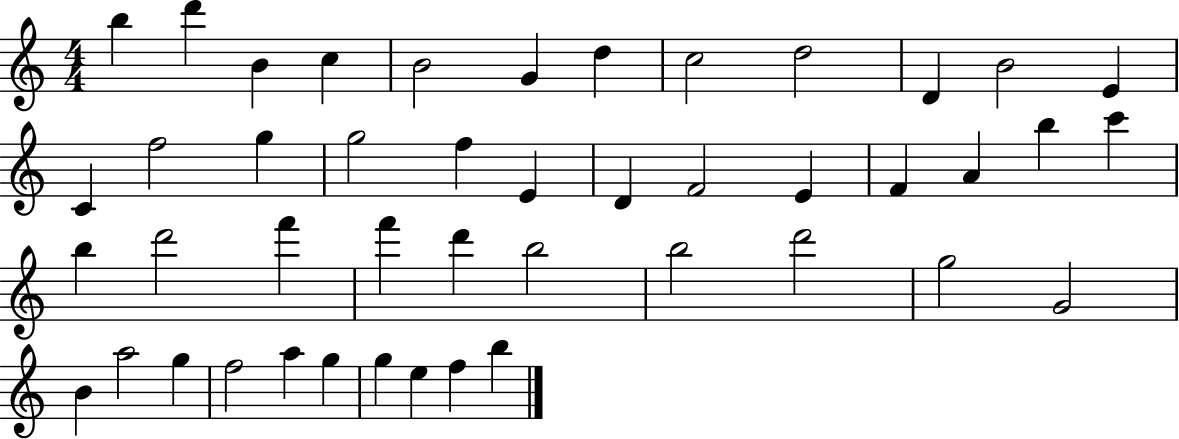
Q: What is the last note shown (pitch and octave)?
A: B5